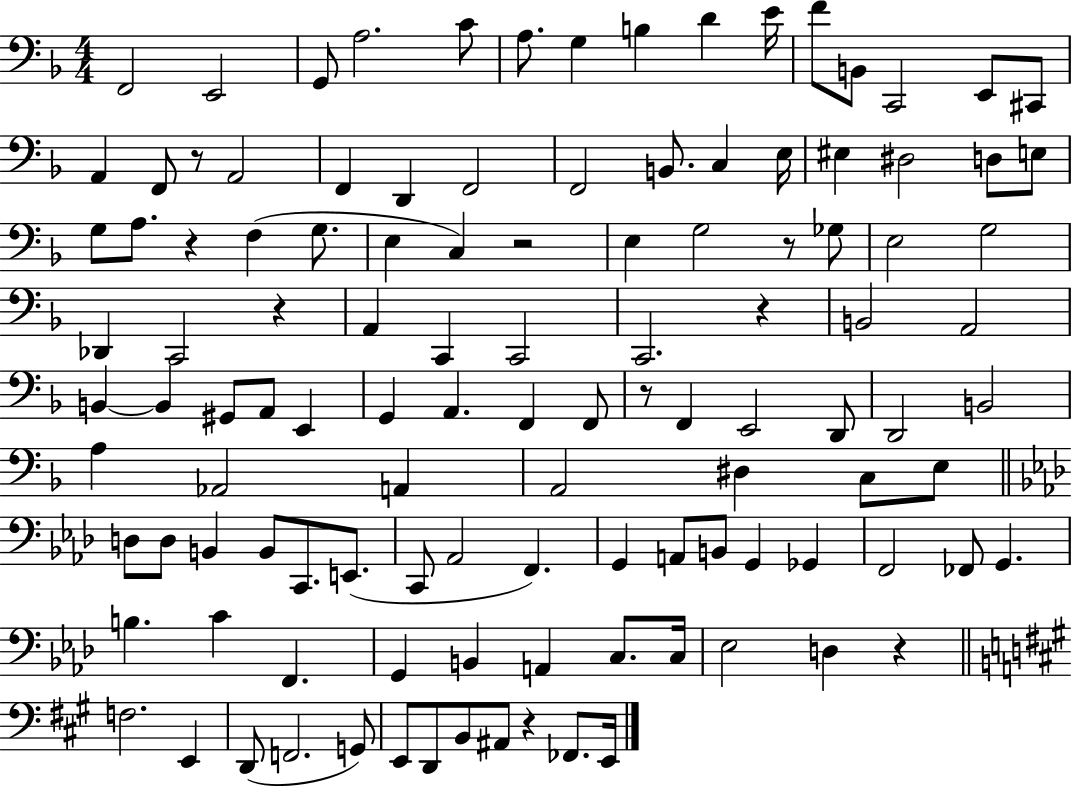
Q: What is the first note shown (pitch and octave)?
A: F2